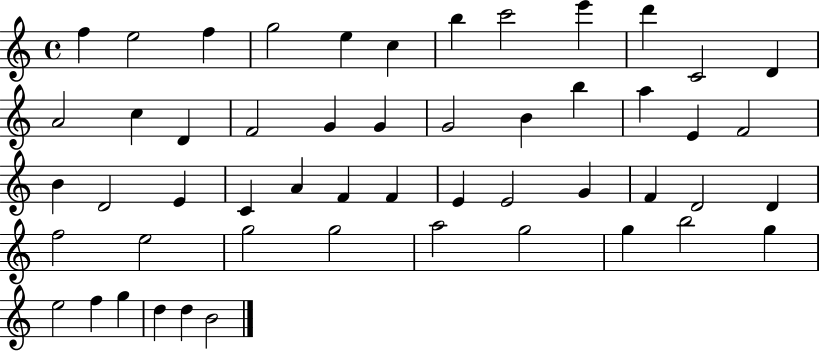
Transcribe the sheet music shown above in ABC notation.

X:1
T:
M:C
L:1/8
K:C
f2 e4 f2 | g4 e2 c2 | b2 c'4 e'2 | d'2 C4 D2 |
A4 c2 D2 | F4 G2 G2 | G4 B2 b2 | a2 E2 F4 |
B2 D4 E2 | C2 A2 F2 F2 | E2 E4 G2 | F2 D4 D2 |
f4 e4 | g4 g4 | a4 g4 | g2 b4 g2 |
e4 f2 g2 | d2 d2 B4 |]